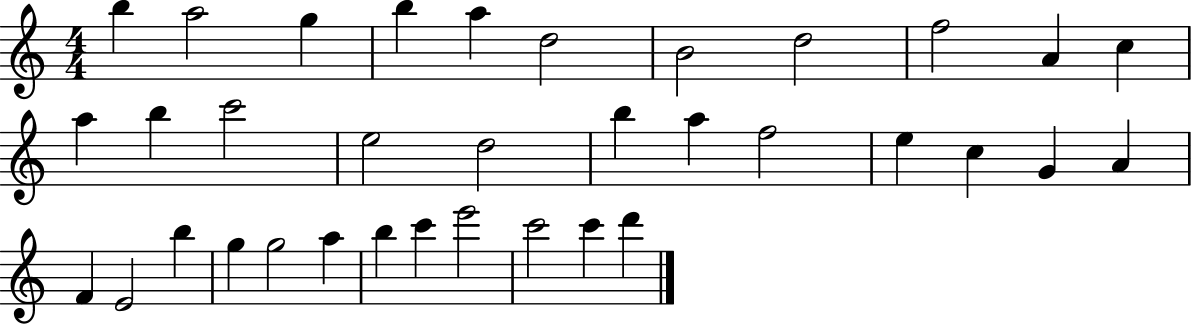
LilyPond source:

{
  \clef treble
  \numericTimeSignature
  \time 4/4
  \key c \major
  b''4 a''2 g''4 | b''4 a''4 d''2 | b'2 d''2 | f''2 a'4 c''4 | \break a''4 b''4 c'''2 | e''2 d''2 | b''4 a''4 f''2 | e''4 c''4 g'4 a'4 | \break f'4 e'2 b''4 | g''4 g''2 a''4 | b''4 c'''4 e'''2 | c'''2 c'''4 d'''4 | \break \bar "|."
}